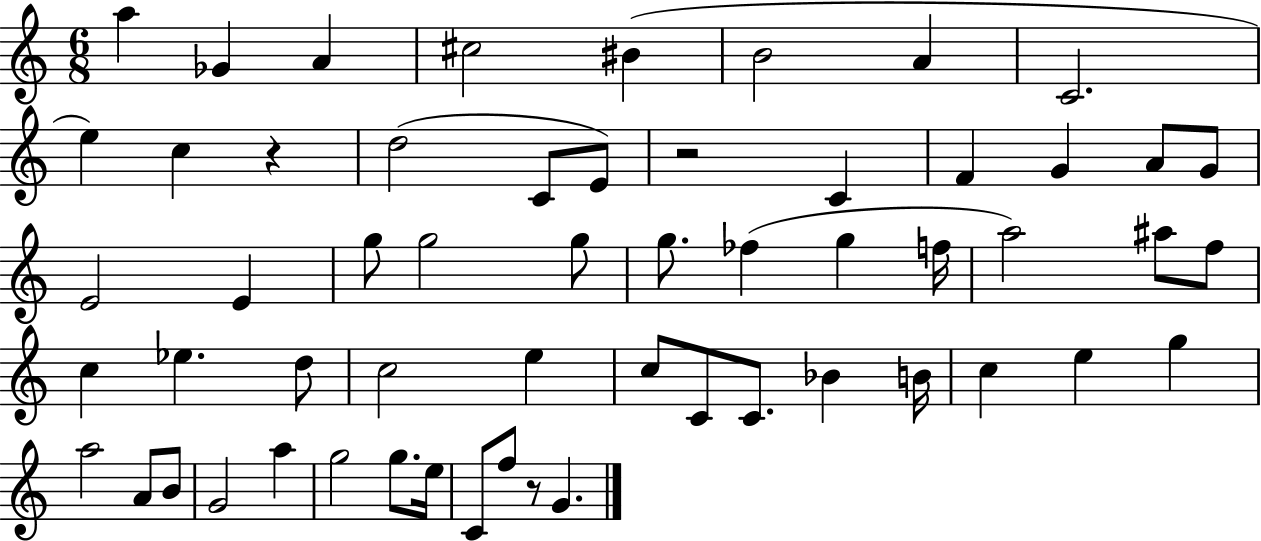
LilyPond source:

{
  \clef treble
  \numericTimeSignature
  \time 6/8
  \key c \major
  a''4 ges'4 a'4 | cis''2 bis'4( | b'2 a'4 | c'2. | \break e''4) c''4 r4 | d''2( c'8 e'8) | r2 c'4 | f'4 g'4 a'8 g'8 | \break e'2 e'4 | g''8 g''2 g''8 | g''8. fes''4( g''4 f''16 | a''2) ais''8 f''8 | \break c''4 ees''4. d''8 | c''2 e''4 | c''8 c'8 c'8. bes'4 b'16 | c''4 e''4 g''4 | \break a''2 a'8 b'8 | g'2 a''4 | g''2 g''8. e''16 | c'8 f''8 r8 g'4. | \break \bar "|."
}